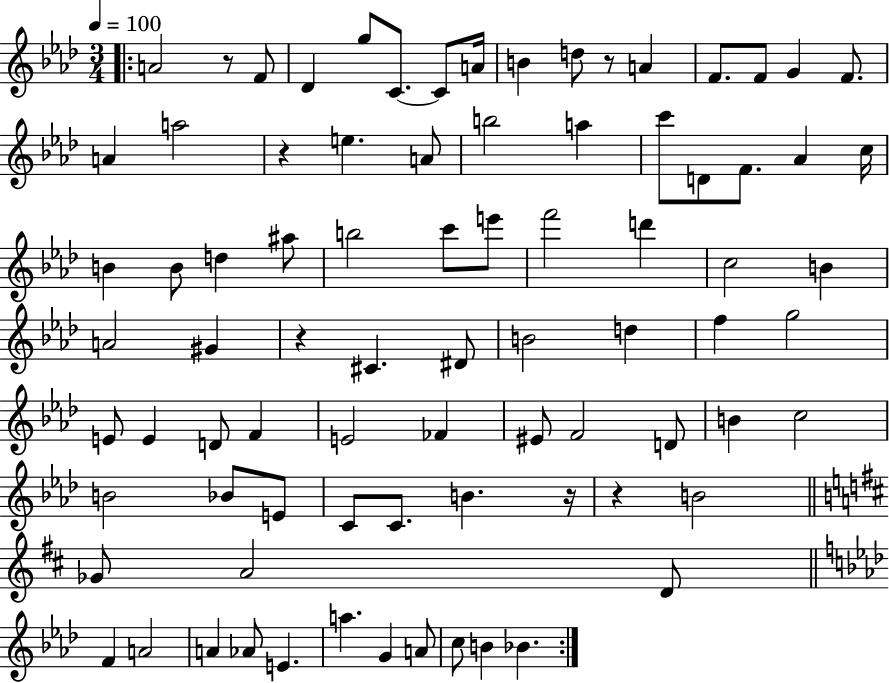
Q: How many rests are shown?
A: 6